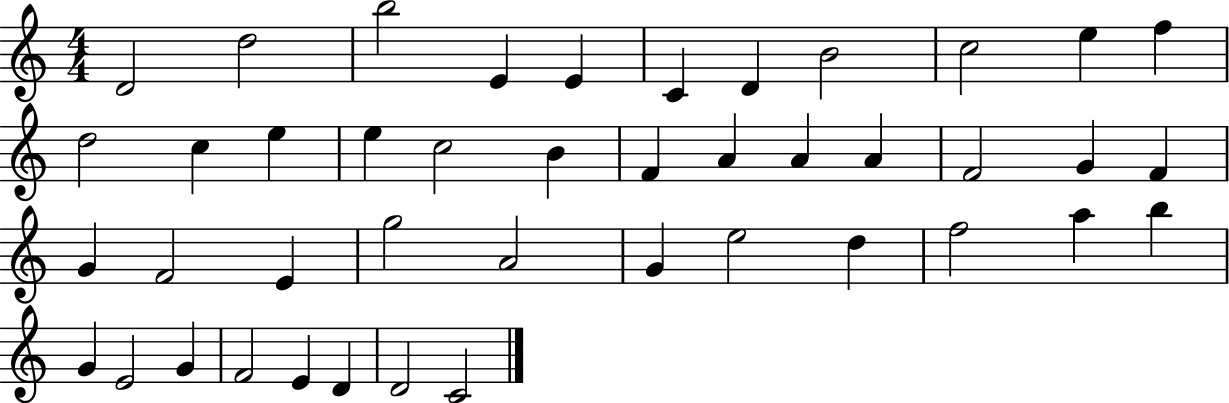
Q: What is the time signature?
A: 4/4